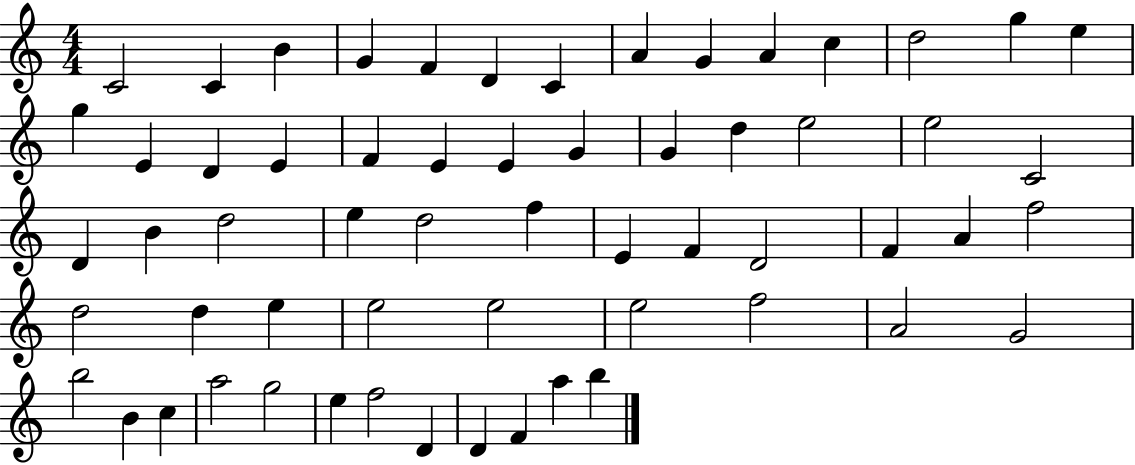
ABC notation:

X:1
T:
M:4/4
L:1/8
K:C
C4 C2 B2 | G2 F2 D2 C2 | A2 G2 A2 c2 | d4 g2 e2 |
g2 E2 D2 E2 | F2 E2 E2 G2 | G2 d2 e4 | e4 C4 |
D2 B2 d4 | e2 d4 f2 | E2 F2 D4 | F2 A2 f4 |
d4 d2 e2 | e4 e4 | e4 f4 | A4 G4 |
b4 B2 c2 | a4 g4 | e2 f4 D2 | D2 F2 a2 b2 |]